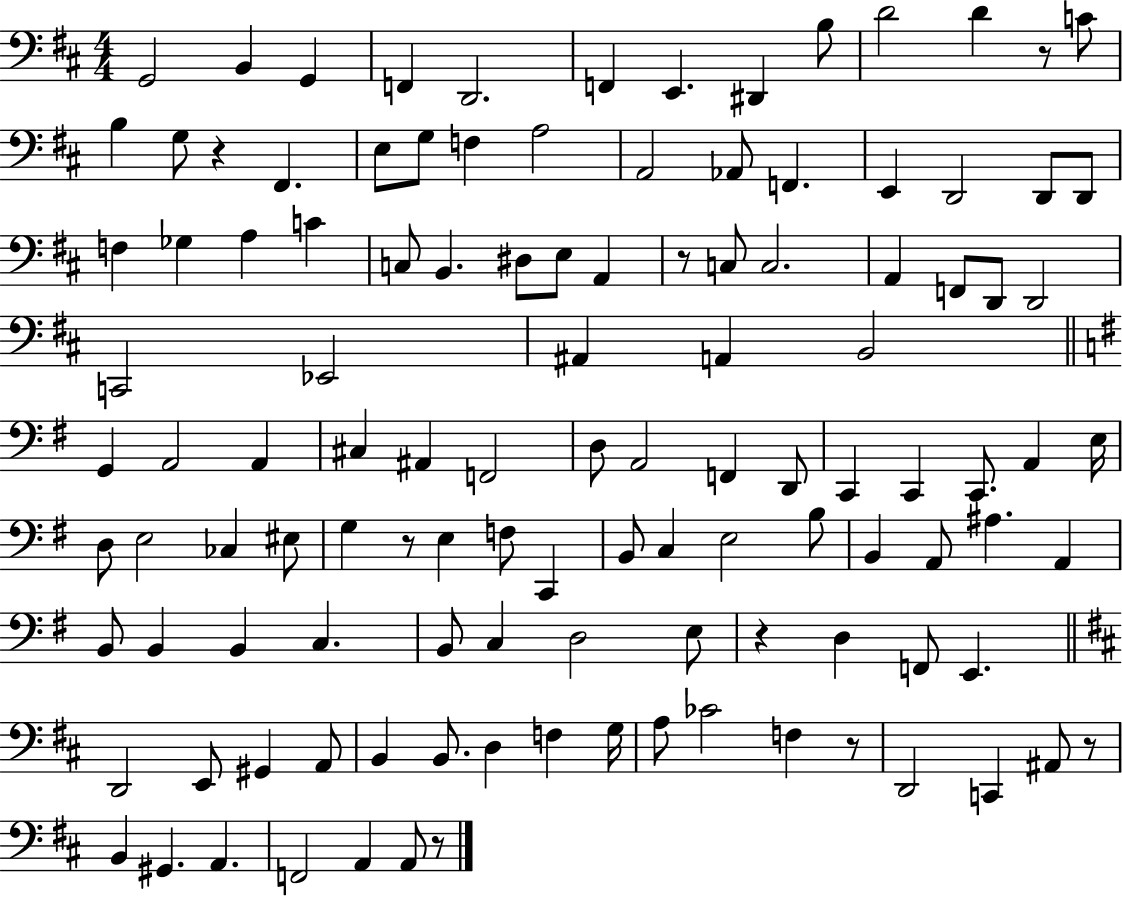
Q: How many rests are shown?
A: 8